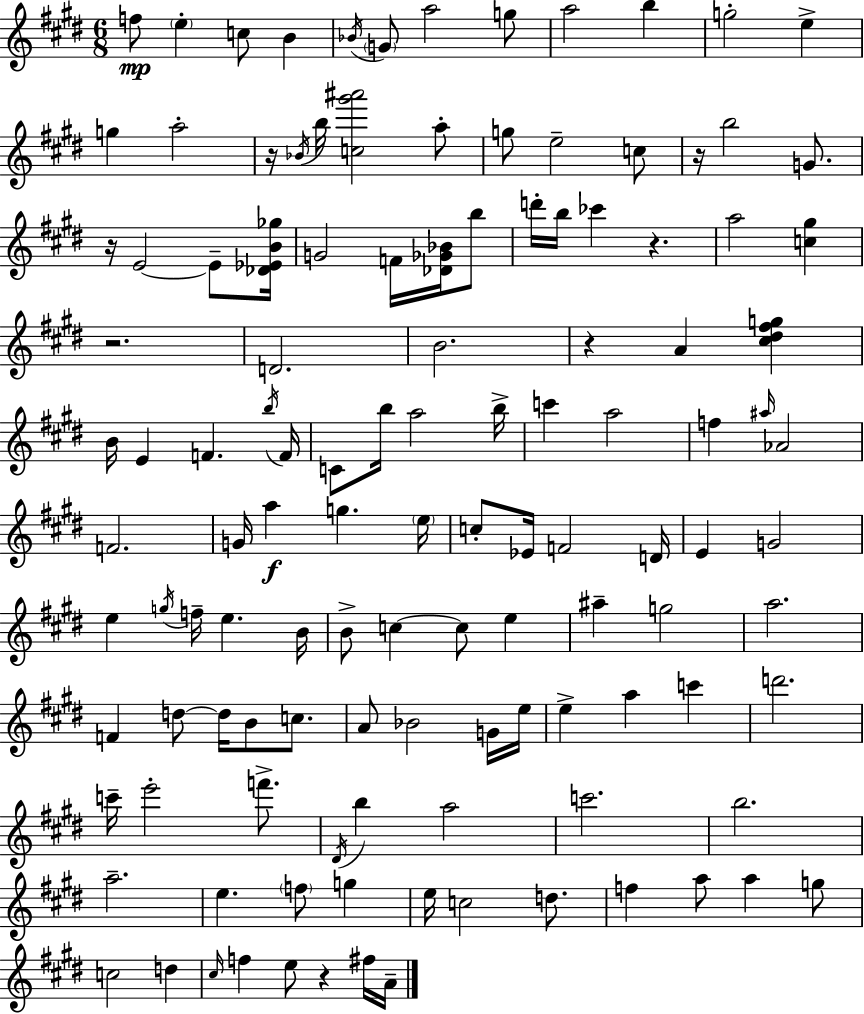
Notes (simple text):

F5/e E5/q C5/e B4/q {Bb4/s} G4/e A5/h G5/e A5/h B5/q G5/h E5/q G5/q A5/h R/s {Bb4/s} B5/s [C5,G#6,A#6]/h A5/e G5/e E5/h C5/e R/s B5/h G4/e. R/s E4/h E4/e [Db4,Eb4,B4,Gb5]/s G4/h F4/s [Db4,Gb4,Bb4]/s B5/e D6/s B5/s Cb6/q R/q. A5/h [C5,G#5]/q R/h. D4/h. B4/h. R/q A4/q [C#5,D#5,F#5,G5]/q B4/s E4/q F4/q. {B5/s} F4/s C4/e B5/s A5/h B5/s C6/q A5/h F5/q {A#5/s} Ab4/h F4/h. G4/s A5/q G5/q. E5/s C5/e Eb4/s F4/h D4/s E4/q G4/h E5/q {G5/s} F5/s E5/q. B4/s B4/e C5/q C5/e E5/q A#5/q G5/h A5/h. F4/q D5/e D5/s B4/e C5/e. A4/e Bb4/h G4/s E5/s E5/q A5/q C6/q D6/h. C6/s E6/h F6/e. {D#4/s} B5/q A5/h C6/h. B5/h. A5/h. E5/q. F5/e G5/q E5/s C5/h D5/e. F5/q A5/e A5/q G5/e C5/h D5/q {C#5/s} F5/q E5/e R/q F#5/s A4/s